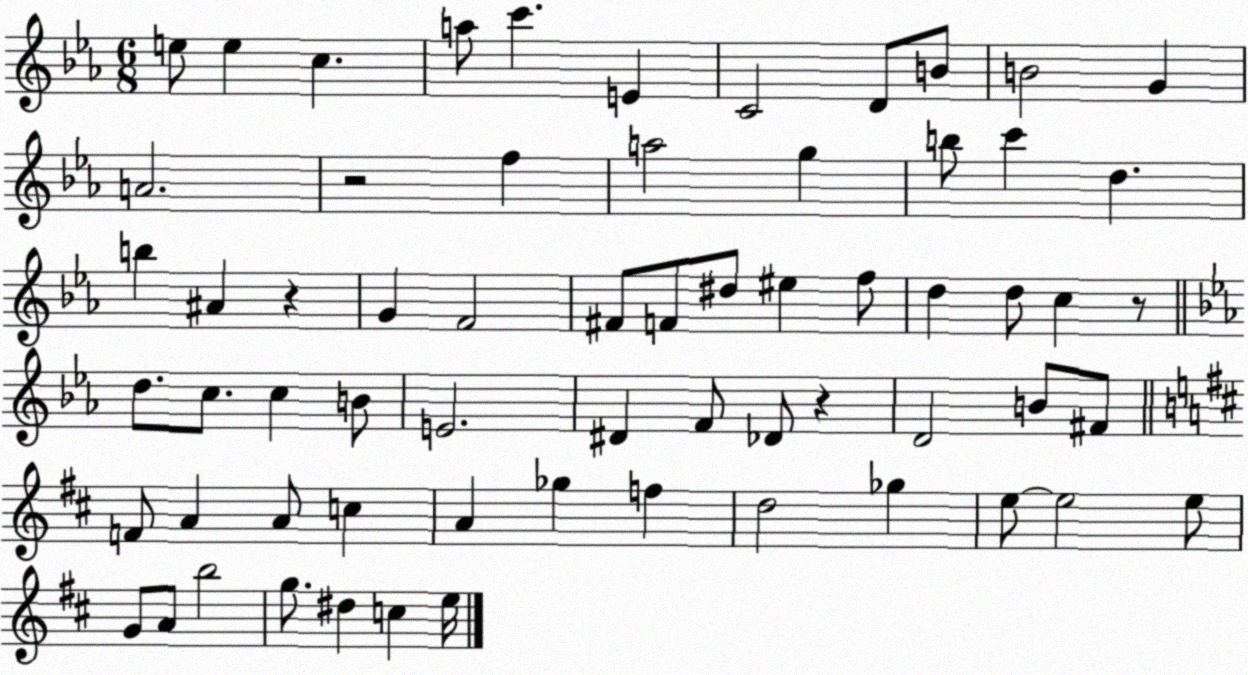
X:1
T:
M:6/8
L:1/8
K:Eb
=e =e2 c3 | =a c'3 =E2 | C4 D =B | =B4 G2 |
=A6 | z4 f2 | =a4 g2 | =b c'2 d3 |
=b2 ^A2 z2 | G2 F4 | ^F =F ^d ^e2 =f | d2 d c2 z ||
K:Eb
d3/2 c3/2 c2 =B | =E6 | ^D2 F _D z2 | D4 =B ^F ||
K:D
=F A2 A =c2 | A2 _g2 =f2 | d4 _g2 | e- e4 e |
G A b4 | g3/2 ^d2 =c2 e/2 |]